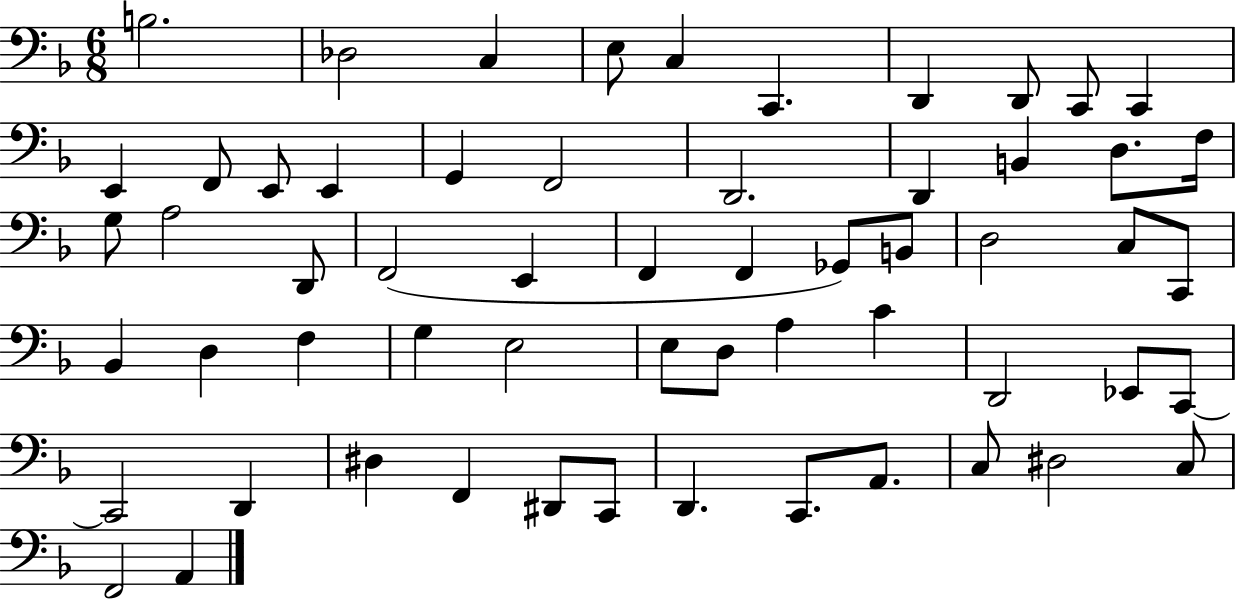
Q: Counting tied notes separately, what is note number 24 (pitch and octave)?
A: D2